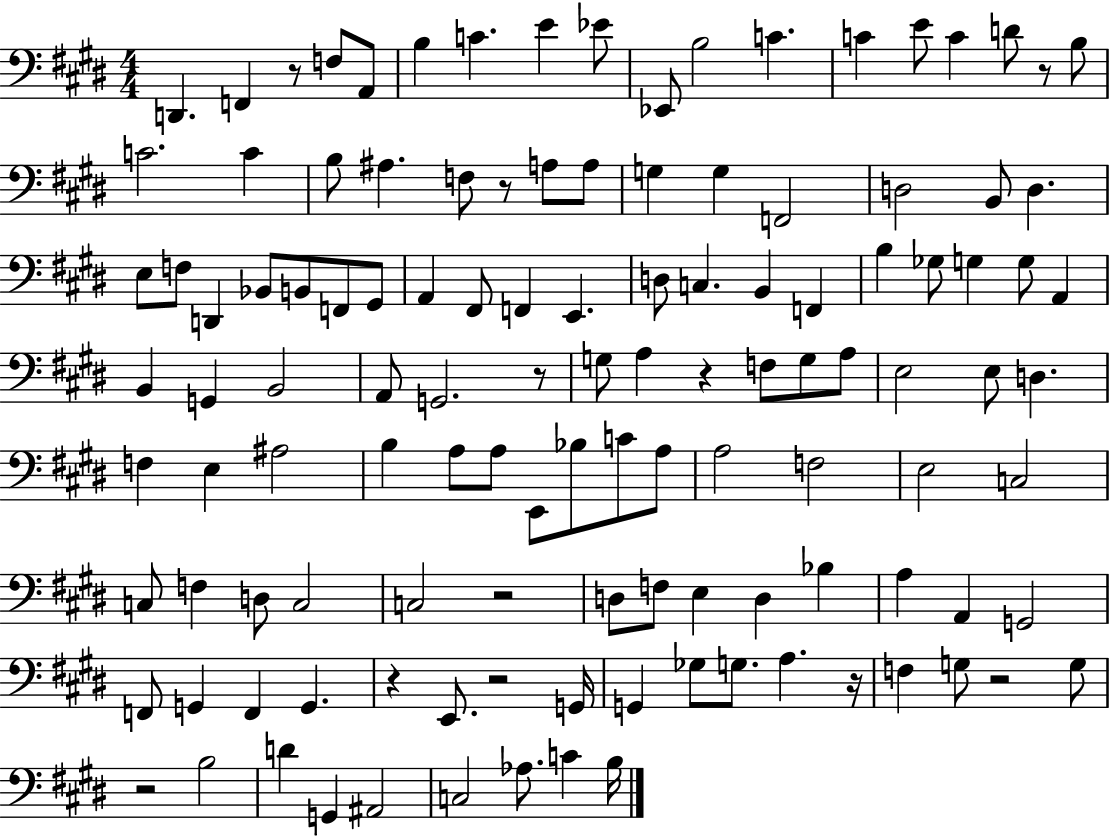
X:1
T:
M:4/4
L:1/8
K:E clef=bass
=D,,3 =F,,2 z =F, A,, | B,2 =C3 E2 _E | _E,, B,4 =C3 | =C2 E =C2 =D z B, |
=C6 =C2 | B, ^A,3 =F, z =A, =A, | =G,2 =G,2 =F,,4 | =D,4 B,, =D,3 |
E, =F, =D,,2 _B,, =B,, =F,, G,, | A,,2 F,, =F,,2 E,,3 | =D, =C,3 B,,2 =F,,2 | B,2 _G, =G,2 =G, A,,2 |
B,,2 =G,,2 B,,4 | A,, =G,,6 z | =G, A,2 z2 =F, =G, A, | E,4 E, =D,3 |
=F,2 E,2 ^A,4 | B,2 A, A, E,, _B, =C A, | A,4 =F,4 | E,4 =C,4 |
=C, =F,2 =D, =C,4 | =C,4 z4 | =D, =F, E,2 =D,2 _B,2 | A,2 A,,2 =G,,4 |
=F,, =G,,2 =F,,2 =G,,3 | z2 E,,3/2 z4 =G,,/2 | =G,,2 _G, =G,3/2 A,3 z/2 | =F,2 =G, z4 =G, |
z4 B,4 | =D2 =G,,2 ^A,,4 | =C,4 _A,3/2 =C2 B,/2 |]